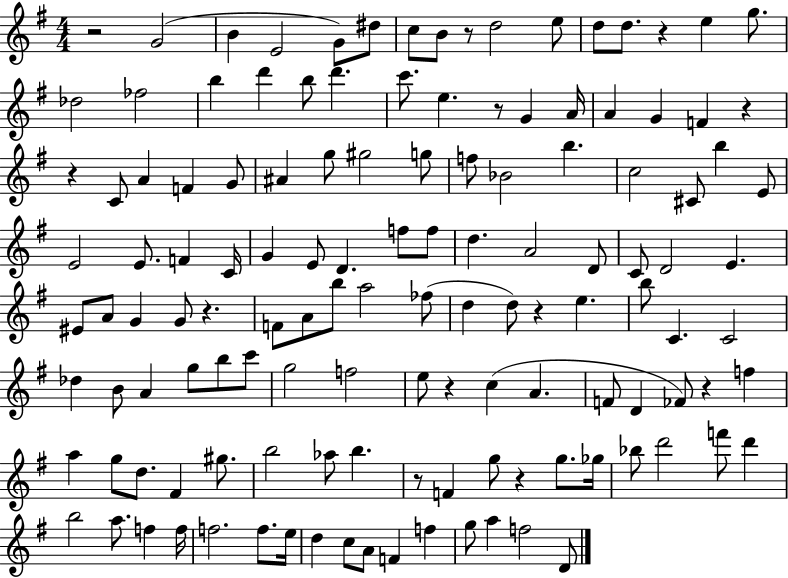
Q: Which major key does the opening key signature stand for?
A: G major